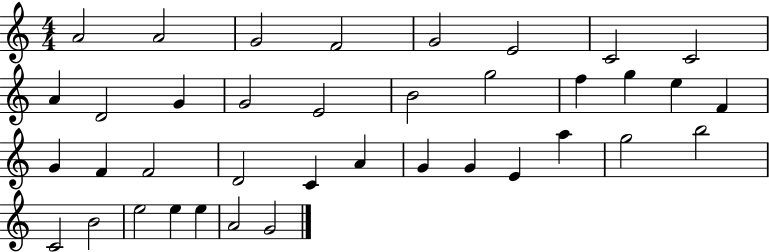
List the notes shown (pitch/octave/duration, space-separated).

A4/h A4/h G4/h F4/h G4/h E4/h C4/h C4/h A4/q D4/h G4/q G4/h E4/h B4/h G5/h F5/q G5/q E5/q F4/q G4/q F4/q F4/h D4/h C4/q A4/q G4/q G4/q E4/q A5/q G5/h B5/h C4/h B4/h E5/h E5/q E5/q A4/h G4/h